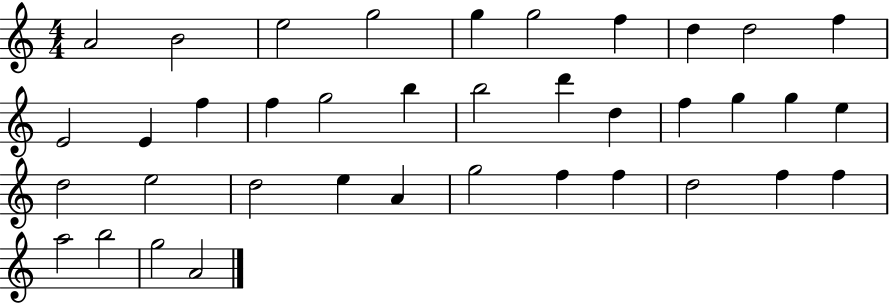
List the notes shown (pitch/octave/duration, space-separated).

A4/h B4/h E5/h G5/h G5/q G5/h F5/q D5/q D5/h F5/q E4/h E4/q F5/q F5/q G5/h B5/q B5/h D6/q D5/q F5/q G5/q G5/q E5/q D5/h E5/h D5/h E5/q A4/q G5/h F5/q F5/q D5/h F5/q F5/q A5/h B5/h G5/h A4/h